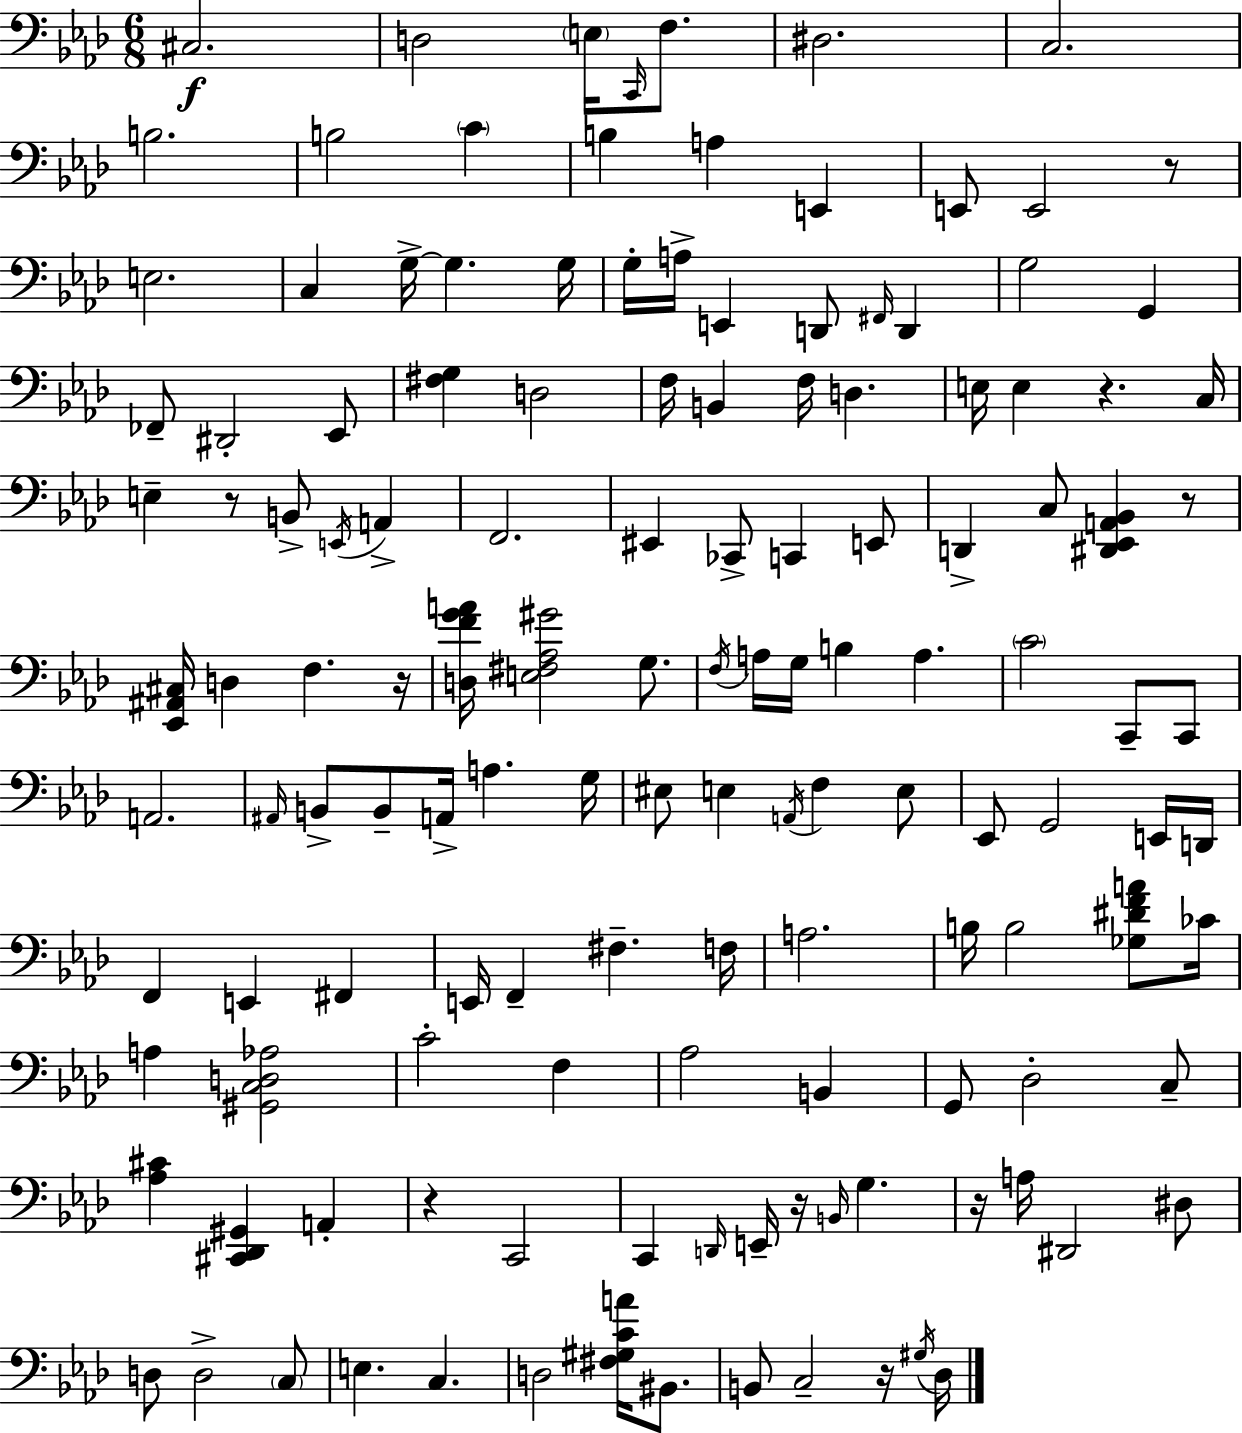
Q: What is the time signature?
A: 6/8